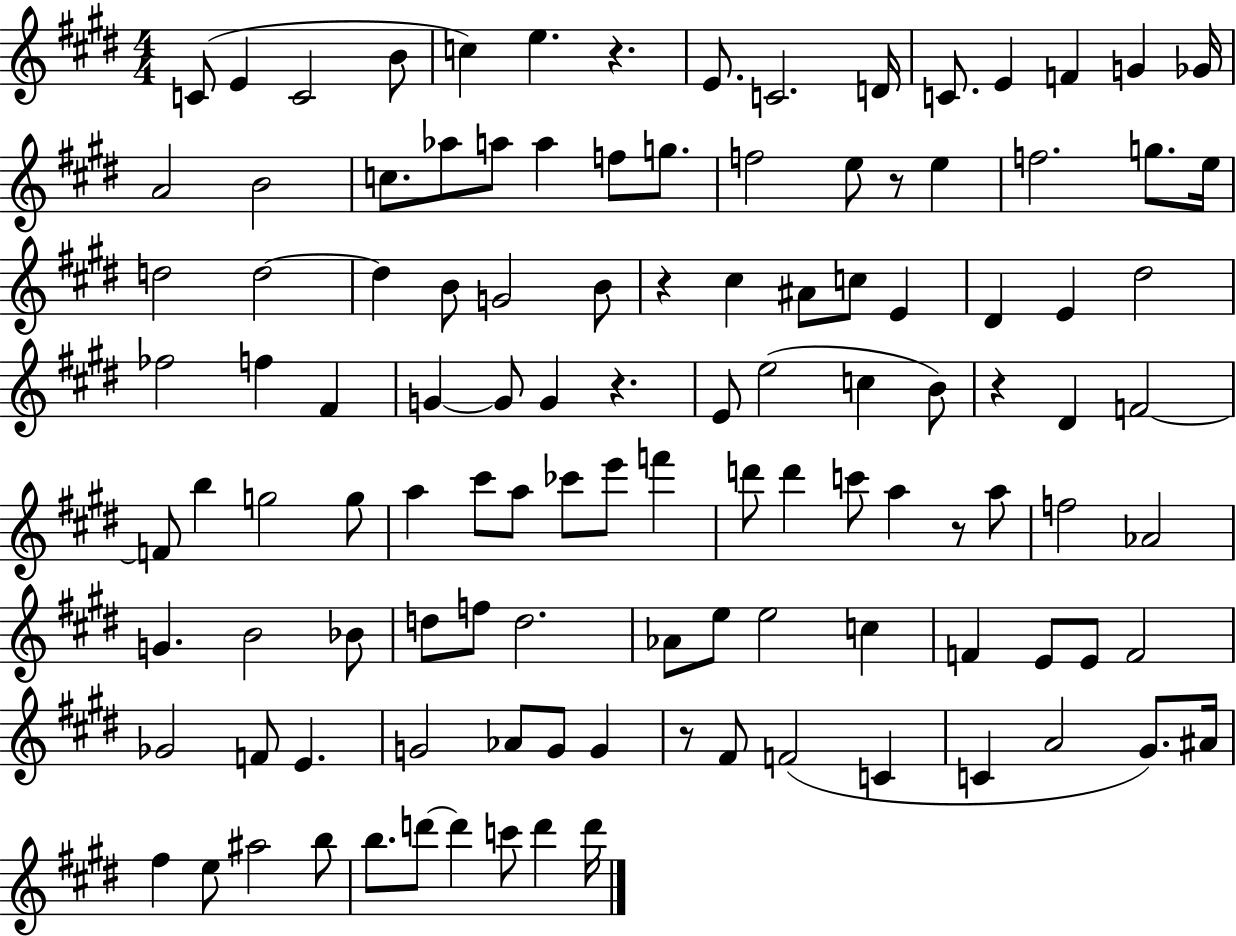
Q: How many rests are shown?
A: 7